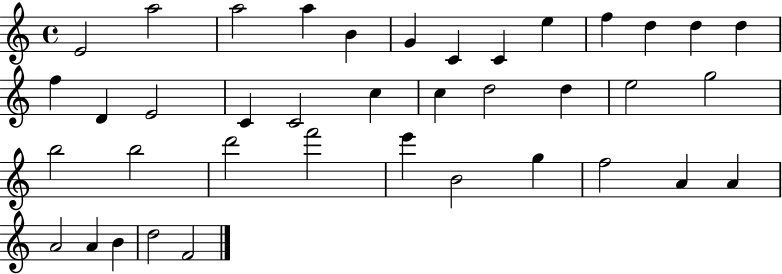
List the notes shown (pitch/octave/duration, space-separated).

E4/h A5/h A5/h A5/q B4/q G4/q C4/q C4/q E5/q F5/q D5/q D5/q D5/q F5/q D4/q E4/h C4/q C4/h C5/q C5/q D5/h D5/q E5/h G5/h B5/h B5/h D6/h F6/h E6/q B4/h G5/q F5/h A4/q A4/q A4/h A4/q B4/q D5/h F4/h